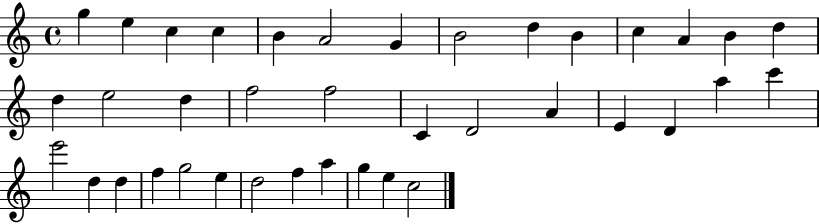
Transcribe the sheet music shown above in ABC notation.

X:1
T:
M:C
L:1/8
K:C
g2 e2 c2 c2 | B2 A4 G2 | B4 d2 B2 | c2 A2 B2 d2 |
d2 e4 d2 | f4 f4 | C2 D4 A2 | E2 D2 a2 c'2 |
e'4 d2 d2 | f2 g4 e2 | d4 f2 a2 | g2 e2 c4 |]